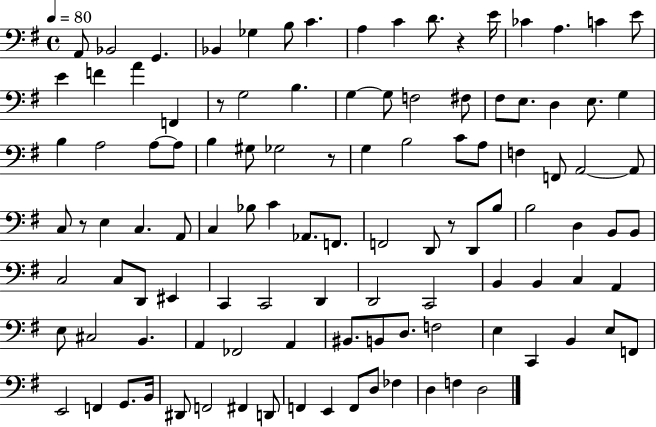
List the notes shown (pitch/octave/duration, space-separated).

A2/e Bb2/h G2/q. Bb2/q Gb3/q B3/e C4/q. A3/q C4/q D4/e. R/q E4/s Cb4/q A3/q. C4/q E4/e E4/q F4/q A4/q F2/q R/e G3/h B3/q. G3/q G3/e F3/h F#3/e F#3/e E3/e. D3/q E3/e. G3/q B3/q A3/h A3/e A3/e B3/q G#3/e Gb3/h R/e G3/q B3/h C4/e A3/e F3/q F2/e A2/h A2/e C3/e R/e E3/q C3/q. A2/e C3/q Bb3/e C4/q Ab2/e. F2/e. F2/h D2/e R/e D2/e B3/e B3/h D3/q B2/e B2/e C3/h C3/e D2/e E#2/q C2/q C2/h D2/q D2/h C2/h B2/q B2/q C3/q A2/q E3/e C#3/h B2/q. A2/q Fb2/h A2/q B#2/e. B2/e D3/e. F3/h E3/q C2/q B2/q E3/e F2/e E2/h F2/q G2/e. B2/s D#2/e F2/h F#2/q D2/e F2/q E2/q F2/e D3/e Fb3/q D3/q F3/q D3/h